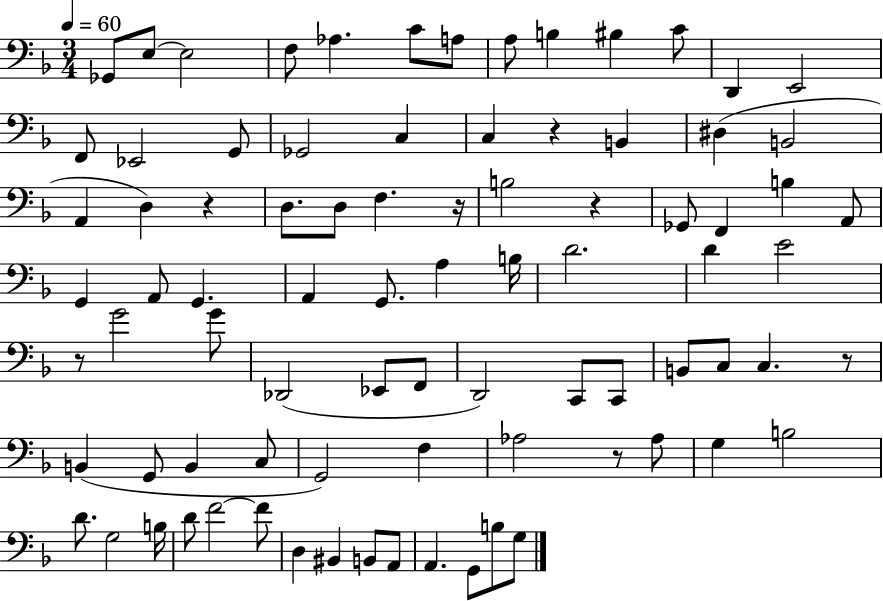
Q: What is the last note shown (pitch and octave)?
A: G3